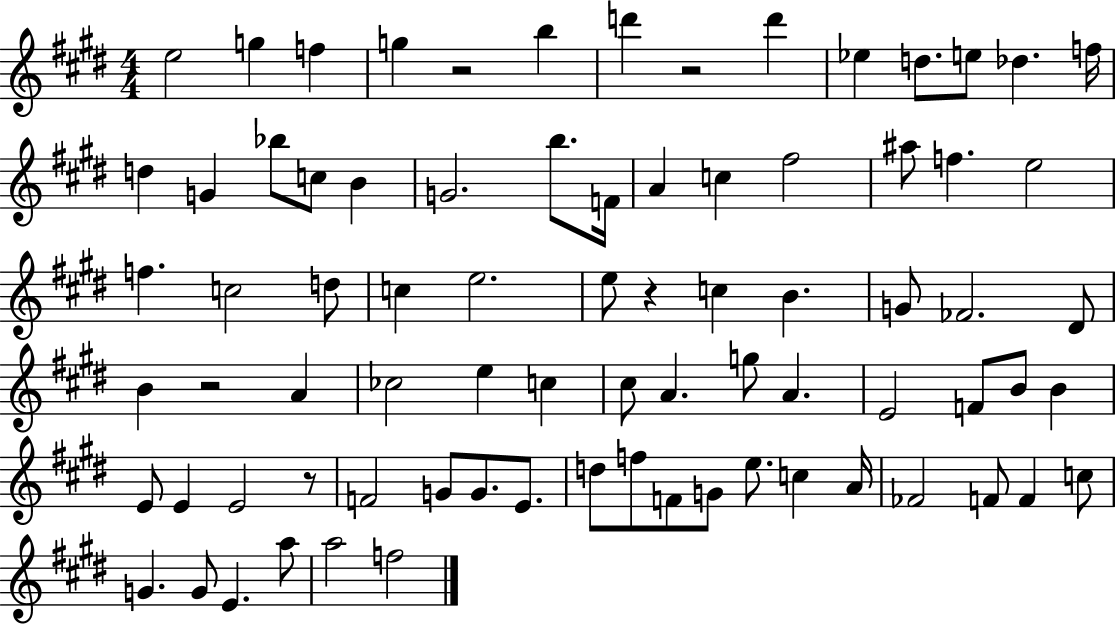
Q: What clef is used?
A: treble